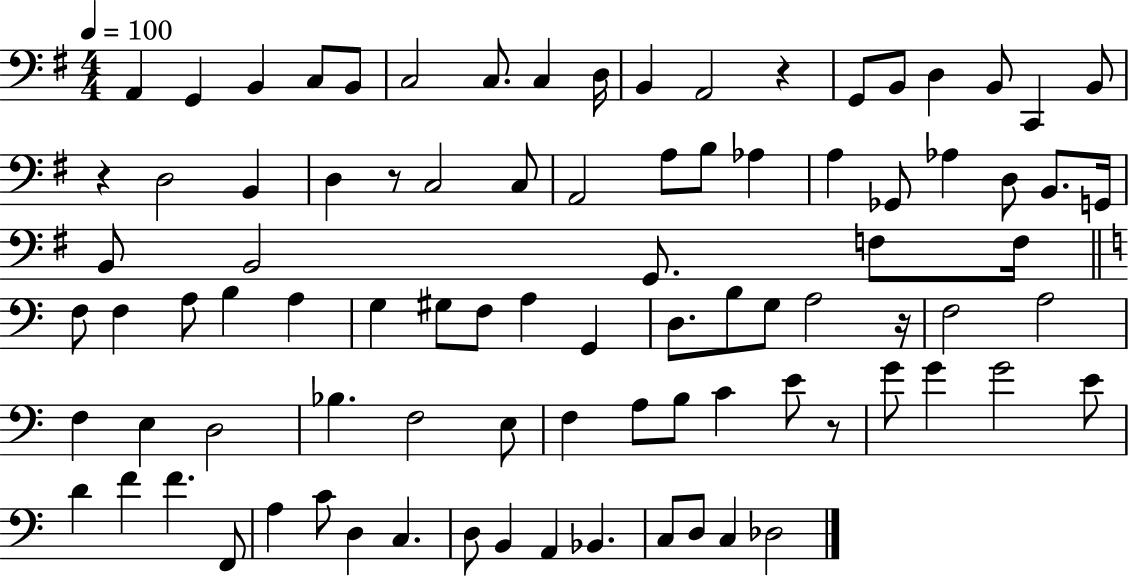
{
  \clef bass
  \numericTimeSignature
  \time 4/4
  \key g \major
  \tempo 4 = 100
  a,4 g,4 b,4 c8 b,8 | c2 c8. c4 d16 | b,4 a,2 r4 | g,8 b,8 d4 b,8 c,4 b,8 | \break r4 d2 b,4 | d4 r8 c2 c8 | a,2 a8 b8 aes4 | a4 ges,8 aes4 d8 b,8. g,16 | \break b,8 b,2 g,8. f8 f16 | \bar "||" \break \key a \minor f8 f4 a8 b4 a4 | g4 gis8 f8 a4 g,4 | d8. b8 g8 a2 r16 | f2 a2 | \break f4 e4 d2 | bes4. f2 e8 | f4 a8 b8 c'4 e'8 r8 | g'8 g'4 g'2 e'8 | \break d'4 f'4 f'4. f,8 | a4 c'8 d4 c4. | d8 b,4 a,4 bes,4. | c8 d8 c4 des2 | \break \bar "|."
}